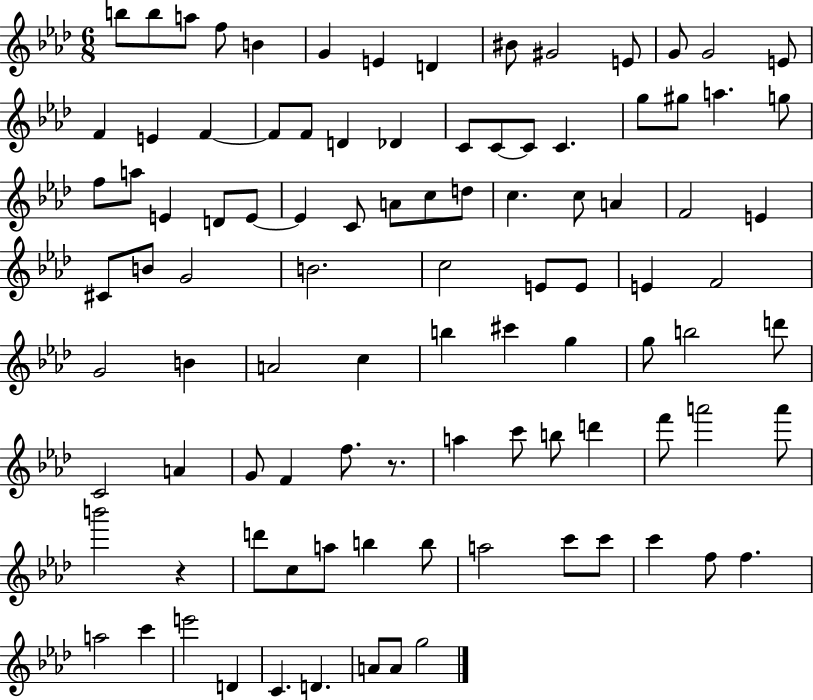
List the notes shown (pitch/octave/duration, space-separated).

B5/e B5/e A5/e F5/e B4/q G4/q E4/q D4/q B#4/e G#4/h E4/e G4/e G4/h E4/e F4/q E4/q F4/q F4/e F4/e D4/q Db4/q C4/e C4/e C4/e C4/q. G5/e G#5/e A5/q. G5/e F5/e A5/e E4/q D4/e E4/e E4/q C4/e A4/e C5/e D5/e C5/q. C5/e A4/q F4/h E4/q C#4/e B4/e G4/h B4/h. C5/h E4/e E4/e E4/q F4/h G4/h B4/q A4/h C5/q B5/q C#6/q G5/q G5/e B5/h D6/e C4/h A4/q G4/e F4/q F5/e. R/e. A5/q C6/e B5/e D6/q F6/e A6/h A6/e B6/h R/q D6/e C5/e A5/e B5/q B5/e A5/h C6/e C6/e C6/q F5/e F5/q. A5/h C6/q E6/h D4/q C4/q. D4/q. A4/e A4/e G5/h